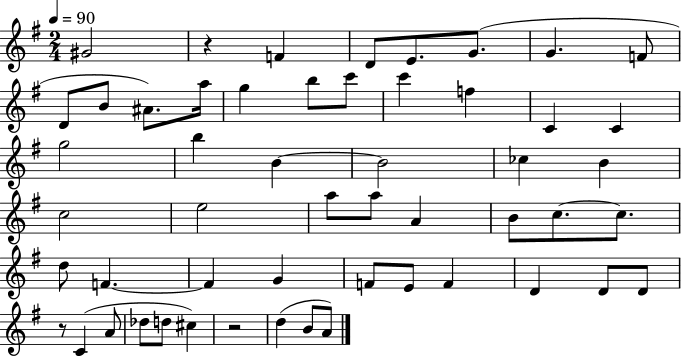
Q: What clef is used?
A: treble